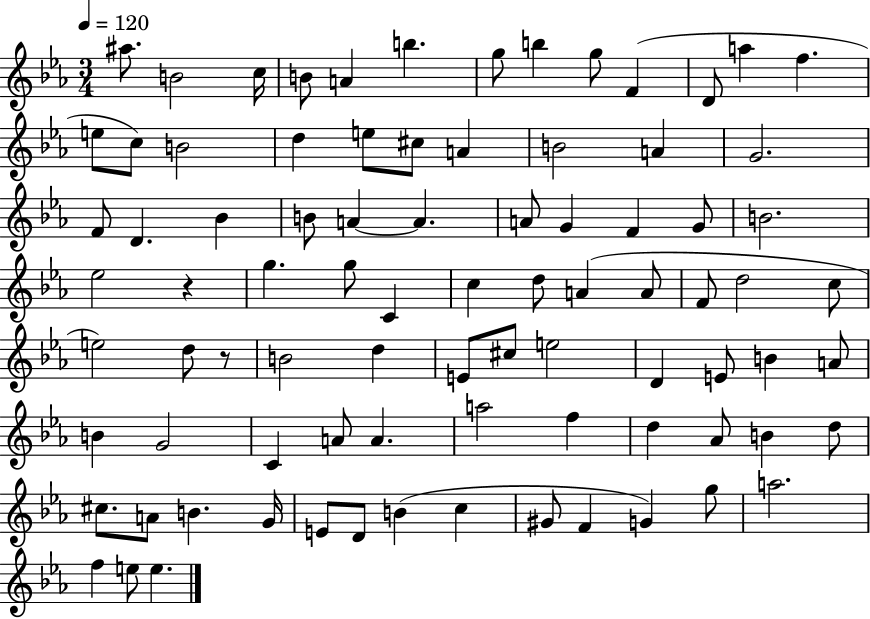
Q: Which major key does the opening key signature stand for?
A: Eb major